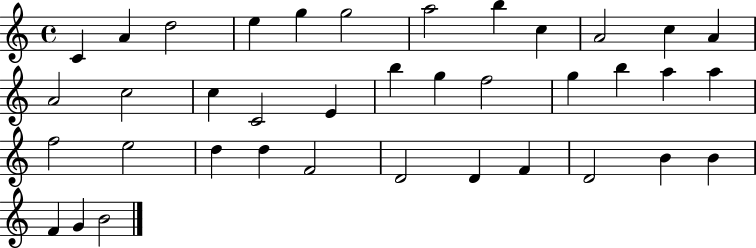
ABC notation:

X:1
T:
M:C
L:1/8
K:C
C2 A2 d4 | e2 g2 g4 | a4 b2 c2 | A4 c2 A2 |
A4 c4 | c2 C4 E2 | b2 g2 f4 | g2 b2 a2 a2 |
f4 e4 | d2 d2 F4 | D4 D2 F2 | D4 B2 B2 |
F2 G2 B4 |]